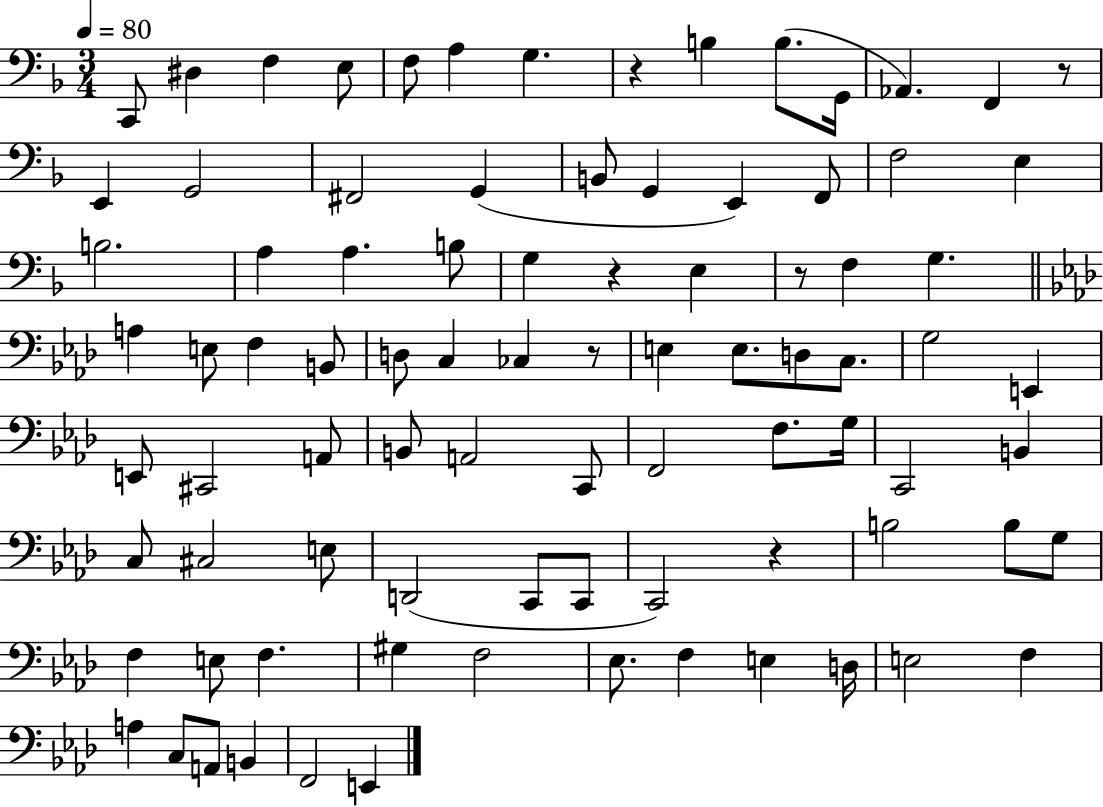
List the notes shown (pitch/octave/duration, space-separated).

C2/e D#3/q F3/q E3/e F3/e A3/q G3/q. R/q B3/q B3/e. G2/s Ab2/q. F2/q R/e E2/q G2/h F#2/h G2/q B2/e G2/q E2/q F2/e F3/h E3/q B3/h. A3/q A3/q. B3/e G3/q R/q E3/q R/e F3/q G3/q. A3/q E3/e F3/q B2/e D3/e C3/q Cb3/q R/e E3/q E3/e. D3/e C3/e. G3/h E2/q E2/e C#2/h A2/e B2/e A2/h C2/e F2/h F3/e. G3/s C2/h B2/q C3/e C#3/h E3/e D2/h C2/e C2/e C2/h R/q B3/h B3/e G3/e F3/q E3/e F3/q. G#3/q F3/h Eb3/e. F3/q E3/q D3/s E3/h F3/q A3/q C3/e A2/e B2/q F2/h E2/q